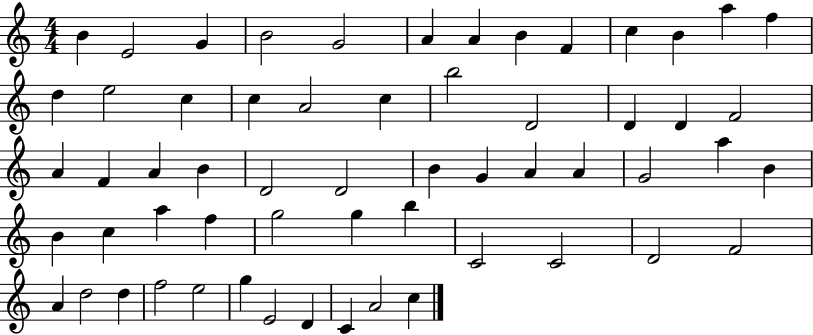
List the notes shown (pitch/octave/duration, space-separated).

B4/q E4/h G4/q B4/h G4/h A4/q A4/q B4/q F4/q C5/q B4/q A5/q F5/q D5/q E5/h C5/q C5/q A4/h C5/q B5/h D4/h D4/q D4/q F4/h A4/q F4/q A4/q B4/q D4/h D4/h B4/q G4/q A4/q A4/q G4/h A5/q B4/q B4/q C5/q A5/q F5/q G5/h G5/q B5/q C4/h C4/h D4/h F4/h A4/q D5/h D5/q F5/h E5/h G5/q E4/h D4/q C4/q A4/h C5/q